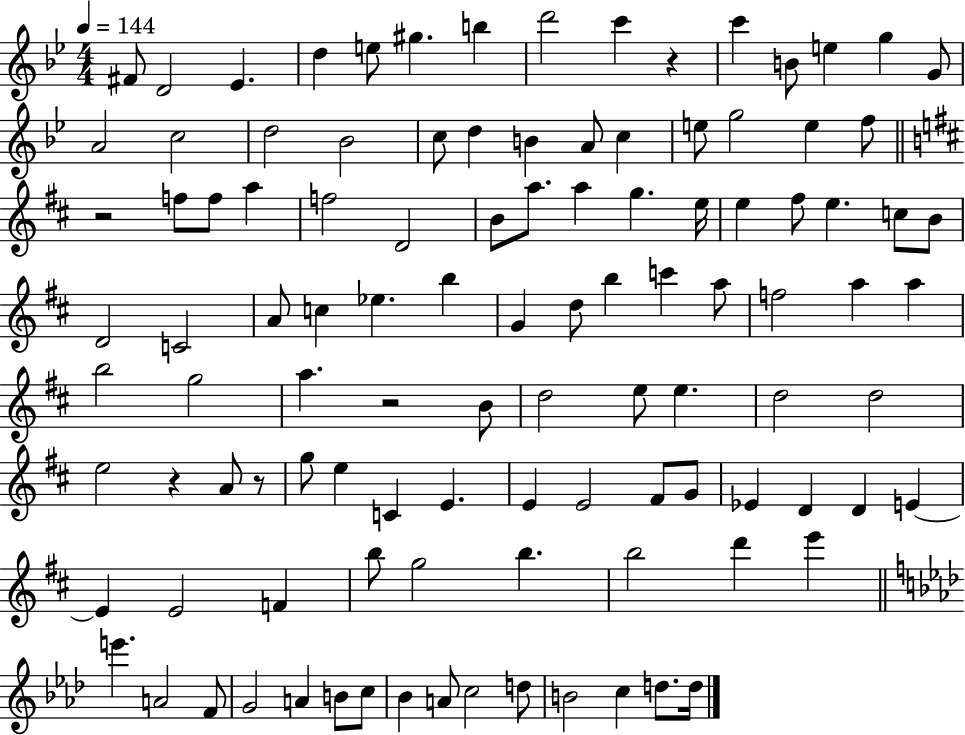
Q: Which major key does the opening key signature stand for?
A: Bb major